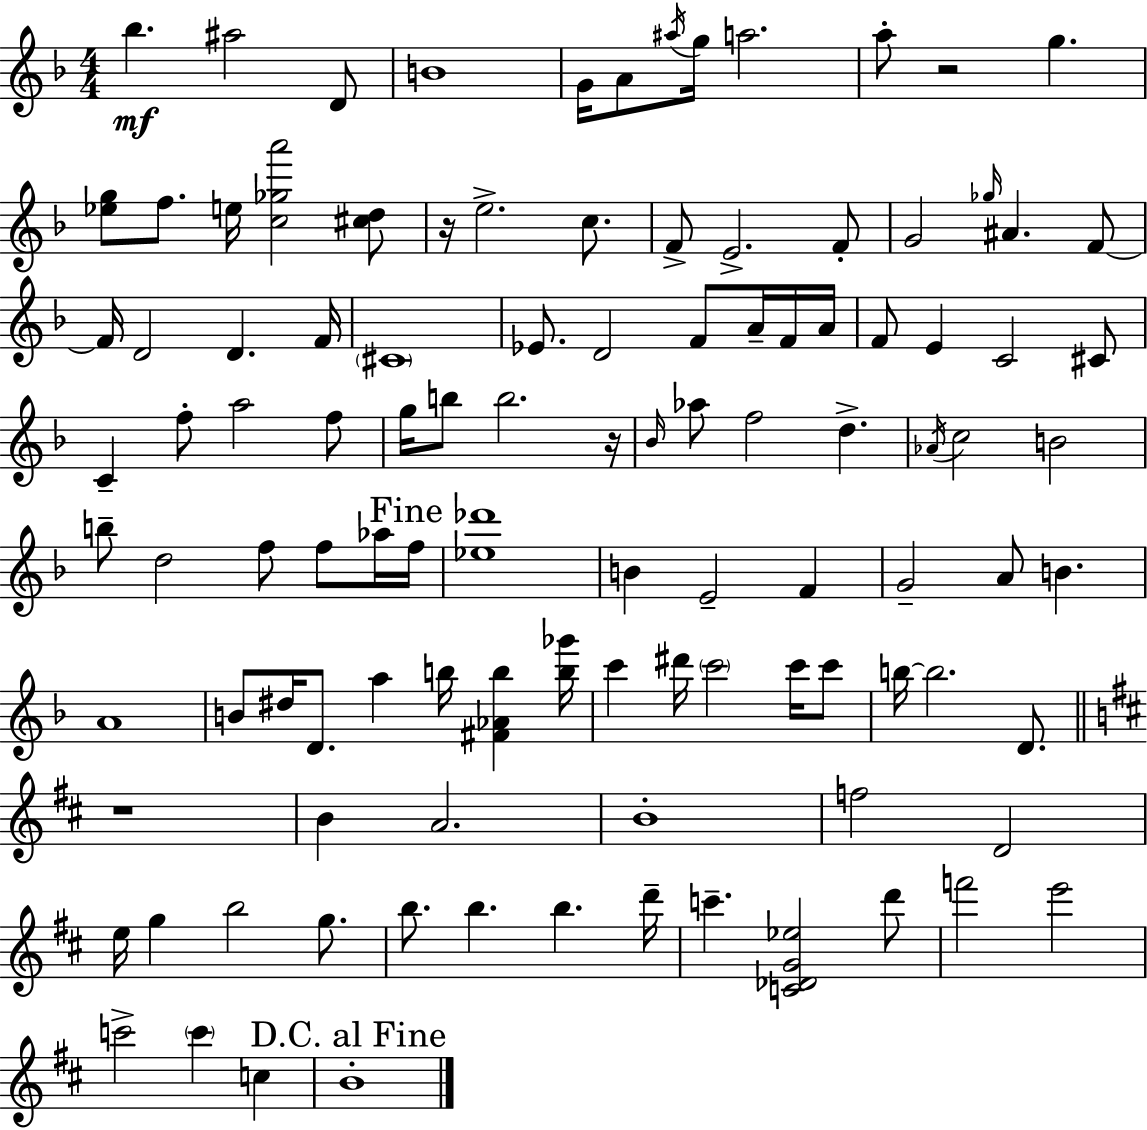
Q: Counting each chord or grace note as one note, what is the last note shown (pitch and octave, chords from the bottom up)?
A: B4